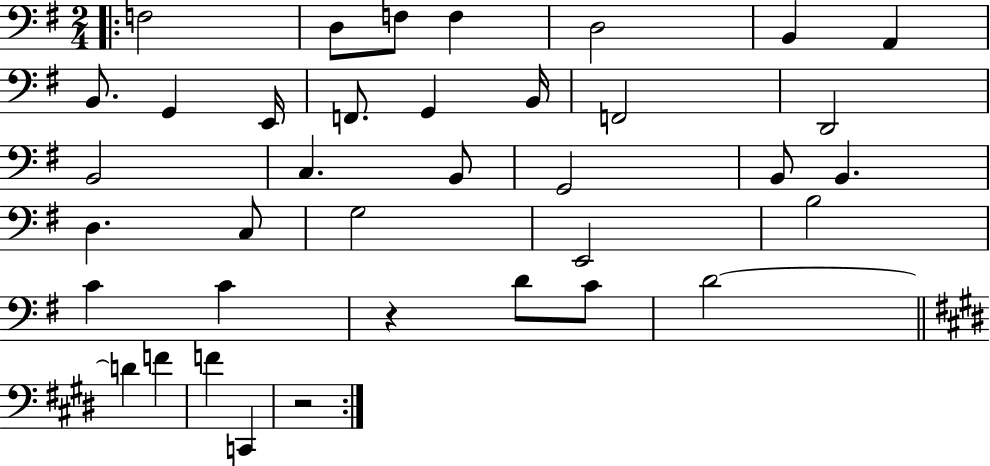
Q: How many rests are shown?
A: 2